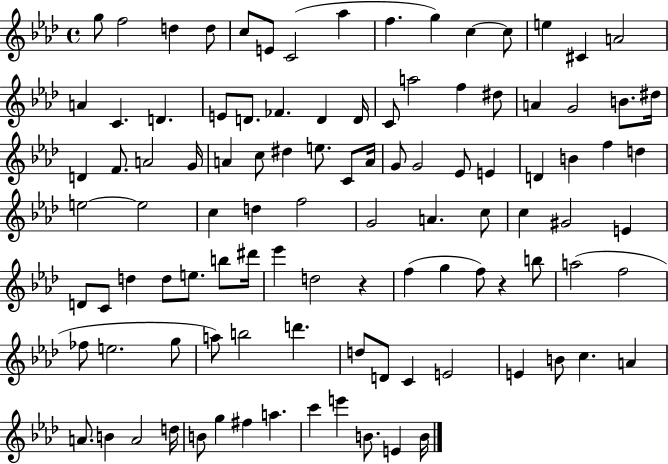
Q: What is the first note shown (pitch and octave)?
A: G5